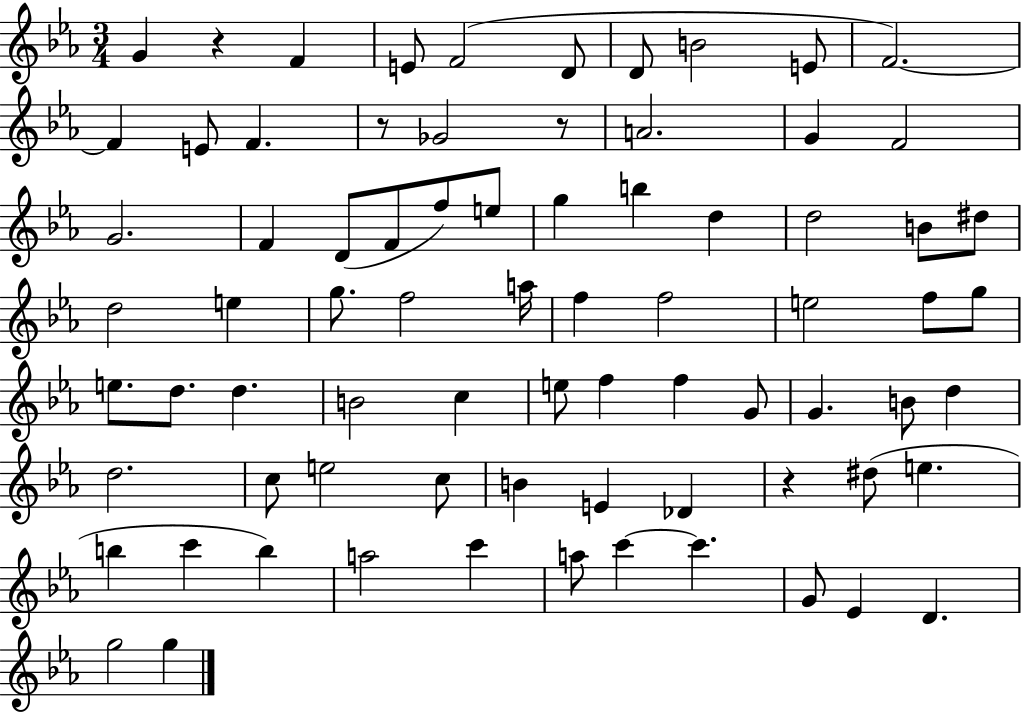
G4/q R/q F4/q E4/e F4/h D4/e D4/e B4/h E4/e F4/h. F4/q E4/e F4/q. R/e Gb4/h R/e A4/h. G4/q F4/h G4/h. F4/q D4/e F4/e F5/e E5/e G5/q B5/q D5/q D5/h B4/e D#5/e D5/h E5/q G5/e. F5/h A5/s F5/q F5/h E5/h F5/e G5/e E5/e. D5/e. D5/q. B4/h C5/q E5/e F5/q F5/q G4/e G4/q. B4/e D5/q D5/h. C5/e E5/h C5/e B4/q E4/q Db4/q R/q D#5/e E5/q. B5/q C6/q B5/q A5/h C6/q A5/e C6/q C6/q. G4/e Eb4/q D4/q. G5/h G5/q